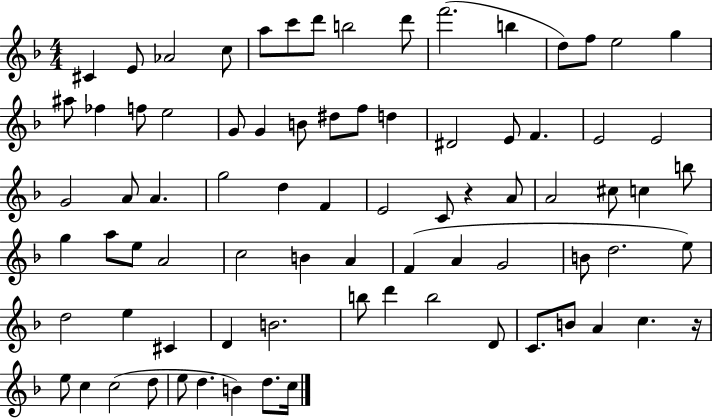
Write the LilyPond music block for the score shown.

{
  \clef treble
  \numericTimeSignature
  \time 4/4
  \key f \major
  cis'4 e'8 aes'2 c''8 | a''8 c'''8 d'''8 b''2 d'''8 | f'''2.( b''4 | d''8) f''8 e''2 g''4 | \break ais''8 fes''4 f''8 e''2 | g'8 g'4 b'8 dis''8 f''8 d''4 | dis'2 e'8 f'4. | e'2 e'2 | \break g'2 a'8 a'4. | g''2 d''4 f'4 | e'2 c'8 r4 a'8 | a'2 cis''8 c''4 b''8 | \break g''4 a''8 e''8 a'2 | c''2 b'4 a'4 | f'4( a'4 g'2 | b'8 d''2. e''8) | \break d''2 e''4 cis'4 | d'4 b'2. | b''8 d'''4 b''2 d'8 | c'8. b'8 a'4 c''4. r16 | \break e''8 c''4 c''2( d''8 | e''8 d''4. b'4) d''8. c''16 | \bar "|."
}